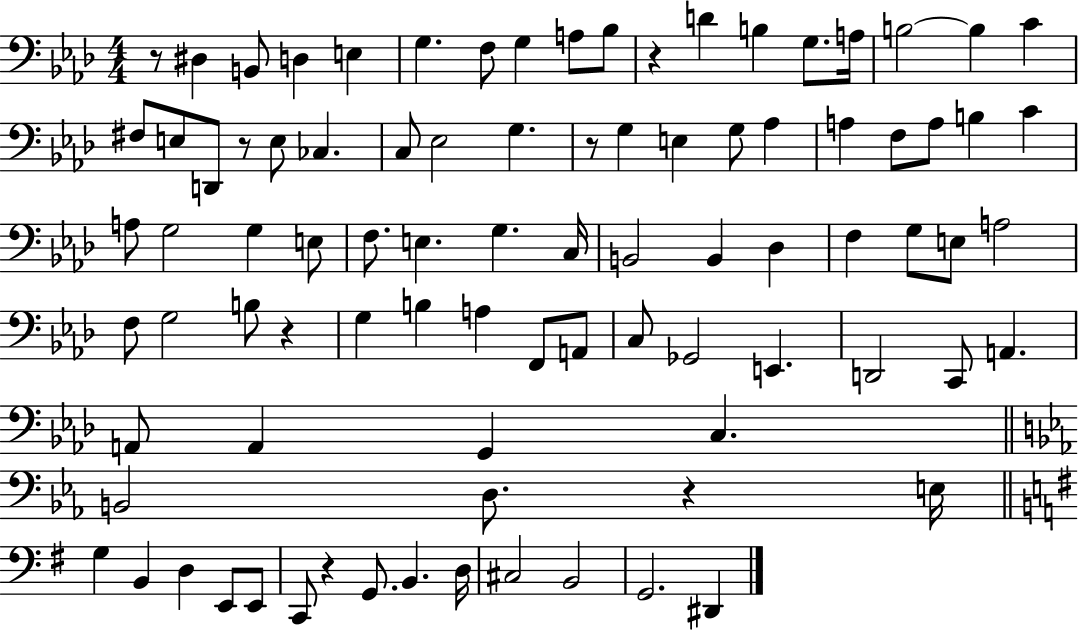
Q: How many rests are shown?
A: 7